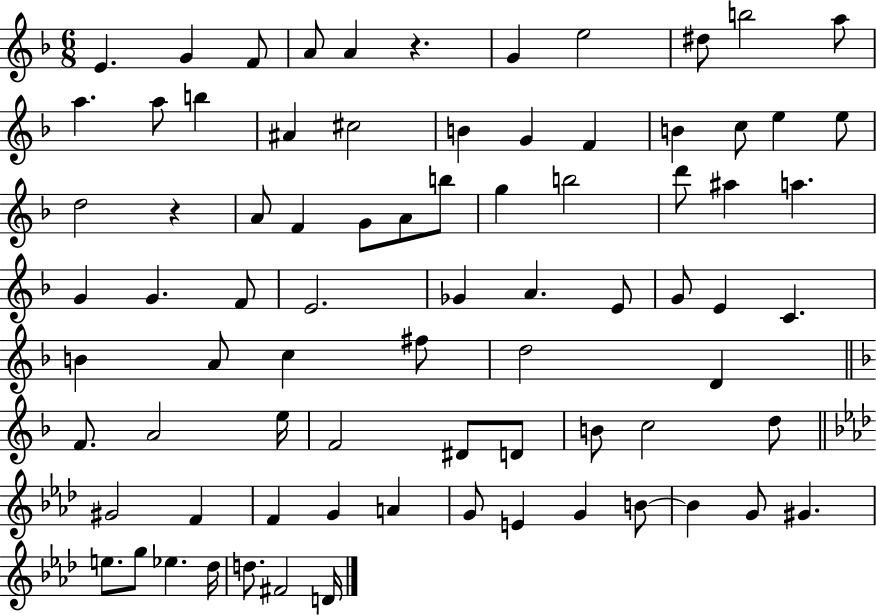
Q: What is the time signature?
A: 6/8